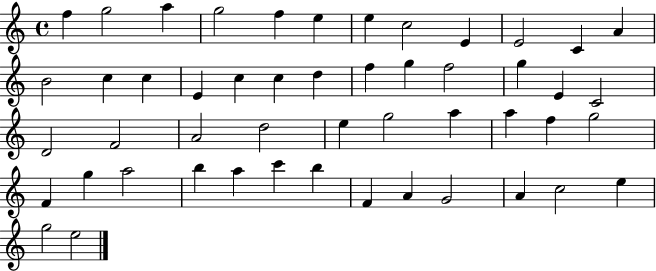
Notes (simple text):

F5/q G5/h A5/q G5/h F5/q E5/q E5/q C5/h E4/q E4/h C4/q A4/q B4/h C5/q C5/q E4/q C5/q C5/q D5/q F5/q G5/q F5/h G5/q E4/q C4/h D4/h F4/h A4/h D5/h E5/q G5/h A5/q A5/q F5/q G5/h F4/q G5/q A5/h B5/q A5/q C6/q B5/q F4/q A4/q G4/h A4/q C5/h E5/q G5/h E5/h